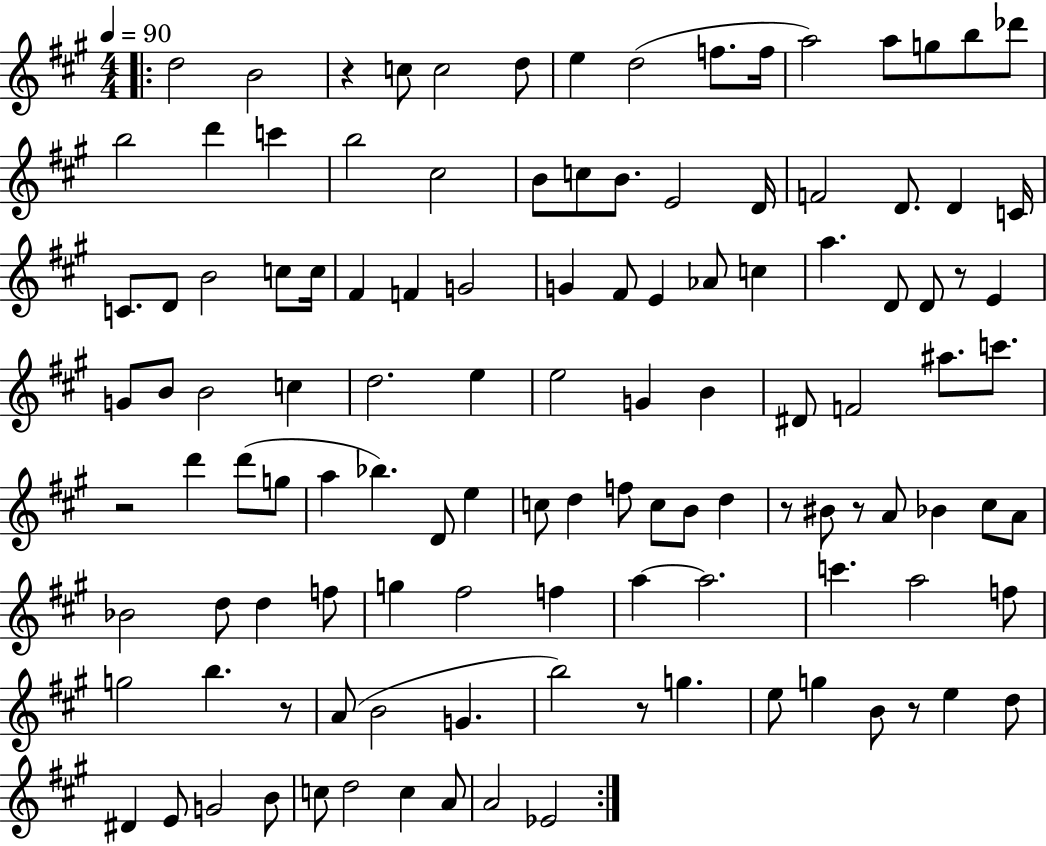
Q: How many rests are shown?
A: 8